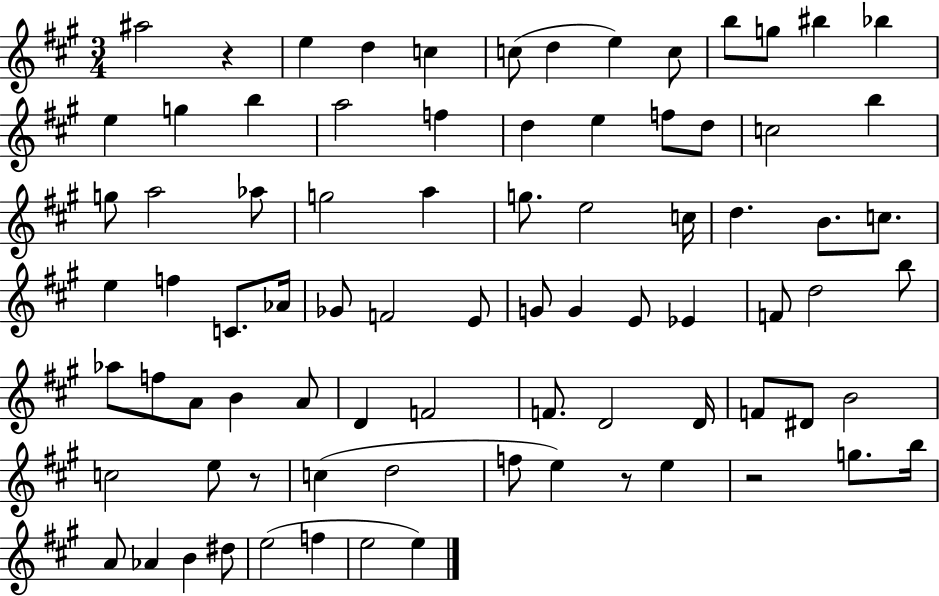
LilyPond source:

{
  \clef treble
  \numericTimeSignature
  \time 3/4
  \key a \major
  ais''2 r4 | e''4 d''4 c''4 | c''8( d''4 e''4) c''8 | b''8 g''8 bis''4 bes''4 | \break e''4 g''4 b''4 | a''2 f''4 | d''4 e''4 f''8 d''8 | c''2 b''4 | \break g''8 a''2 aes''8 | g''2 a''4 | g''8. e''2 c''16 | d''4. b'8. c''8. | \break e''4 f''4 c'8. aes'16 | ges'8 f'2 e'8 | g'8 g'4 e'8 ees'4 | f'8 d''2 b''8 | \break aes''8 f''8 a'8 b'4 a'8 | d'4 f'2 | f'8. d'2 d'16 | f'8 dis'8 b'2 | \break c''2 e''8 r8 | c''4( d''2 | f''8 e''4) r8 e''4 | r2 g''8. b''16 | \break a'8 aes'4 b'4 dis''8 | e''2( f''4 | e''2 e''4) | \bar "|."
}